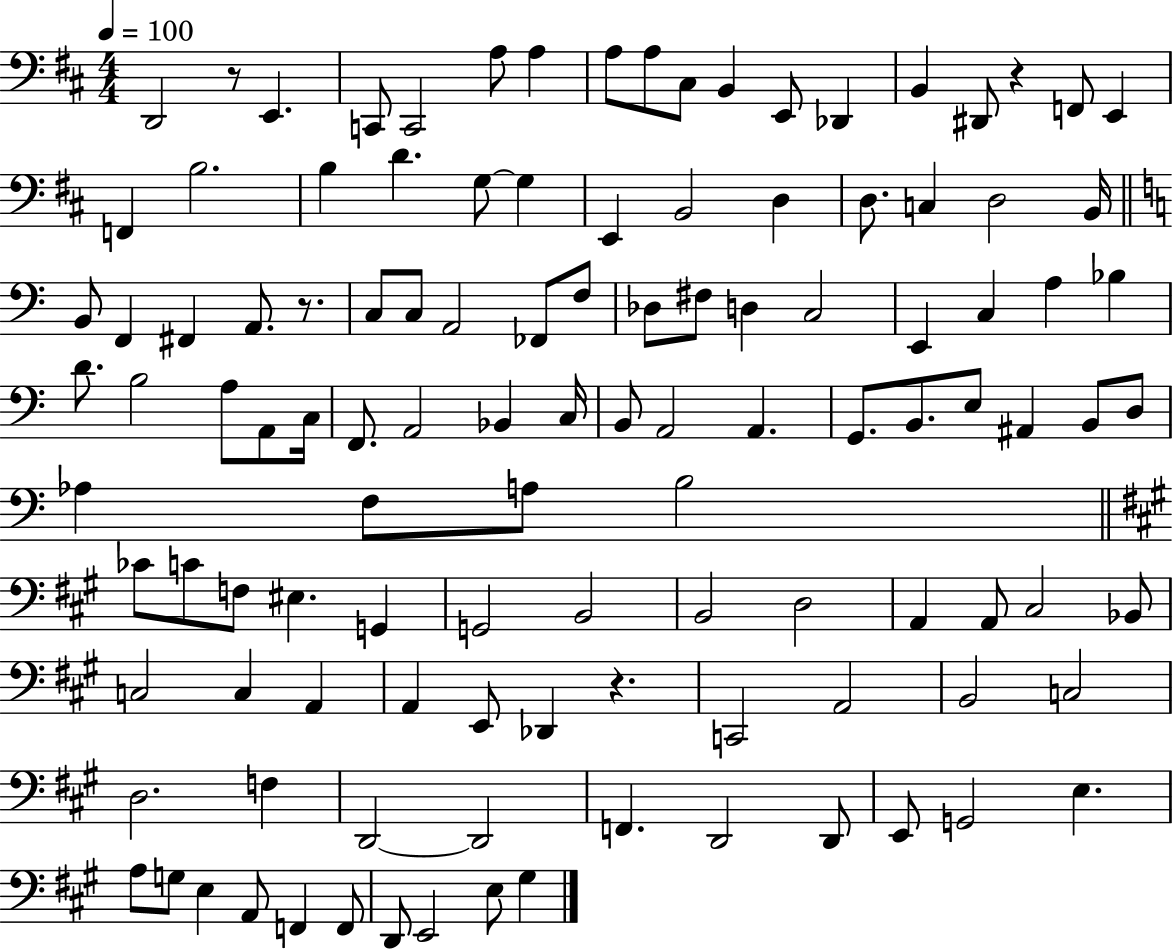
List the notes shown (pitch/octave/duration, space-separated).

D2/h R/e E2/q. C2/e C2/h A3/e A3/q A3/e A3/e C#3/e B2/q E2/e Db2/q B2/q D#2/e R/q F2/e E2/q F2/q B3/h. B3/q D4/q. G3/e G3/q E2/q B2/h D3/q D3/e. C3/q D3/h B2/s B2/e F2/q F#2/q A2/e. R/e. C3/e C3/e A2/h Fb2/e F3/e Db3/e F#3/e D3/q C3/h E2/q C3/q A3/q Bb3/q D4/e. B3/h A3/e A2/e C3/s F2/e. A2/h Bb2/q C3/s B2/e A2/h A2/q. G2/e. B2/e. E3/e A#2/q B2/e D3/e Ab3/q F3/e A3/e B3/h Cb4/e C4/e F3/e E#3/q. G2/q G2/h B2/h B2/h D3/h A2/q A2/e C#3/h Bb2/e C3/h C3/q A2/q A2/q E2/e Db2/q R/q. C2/h A2/h B2/h C3/h D3/h. F3/q D2/h D2/h F2/q. D2/h D2/e E2/e G2/h E3/q. A3/e G3/e E3/q A2/e F2/q F2/e D2/e E2/h E3/e G#3/q